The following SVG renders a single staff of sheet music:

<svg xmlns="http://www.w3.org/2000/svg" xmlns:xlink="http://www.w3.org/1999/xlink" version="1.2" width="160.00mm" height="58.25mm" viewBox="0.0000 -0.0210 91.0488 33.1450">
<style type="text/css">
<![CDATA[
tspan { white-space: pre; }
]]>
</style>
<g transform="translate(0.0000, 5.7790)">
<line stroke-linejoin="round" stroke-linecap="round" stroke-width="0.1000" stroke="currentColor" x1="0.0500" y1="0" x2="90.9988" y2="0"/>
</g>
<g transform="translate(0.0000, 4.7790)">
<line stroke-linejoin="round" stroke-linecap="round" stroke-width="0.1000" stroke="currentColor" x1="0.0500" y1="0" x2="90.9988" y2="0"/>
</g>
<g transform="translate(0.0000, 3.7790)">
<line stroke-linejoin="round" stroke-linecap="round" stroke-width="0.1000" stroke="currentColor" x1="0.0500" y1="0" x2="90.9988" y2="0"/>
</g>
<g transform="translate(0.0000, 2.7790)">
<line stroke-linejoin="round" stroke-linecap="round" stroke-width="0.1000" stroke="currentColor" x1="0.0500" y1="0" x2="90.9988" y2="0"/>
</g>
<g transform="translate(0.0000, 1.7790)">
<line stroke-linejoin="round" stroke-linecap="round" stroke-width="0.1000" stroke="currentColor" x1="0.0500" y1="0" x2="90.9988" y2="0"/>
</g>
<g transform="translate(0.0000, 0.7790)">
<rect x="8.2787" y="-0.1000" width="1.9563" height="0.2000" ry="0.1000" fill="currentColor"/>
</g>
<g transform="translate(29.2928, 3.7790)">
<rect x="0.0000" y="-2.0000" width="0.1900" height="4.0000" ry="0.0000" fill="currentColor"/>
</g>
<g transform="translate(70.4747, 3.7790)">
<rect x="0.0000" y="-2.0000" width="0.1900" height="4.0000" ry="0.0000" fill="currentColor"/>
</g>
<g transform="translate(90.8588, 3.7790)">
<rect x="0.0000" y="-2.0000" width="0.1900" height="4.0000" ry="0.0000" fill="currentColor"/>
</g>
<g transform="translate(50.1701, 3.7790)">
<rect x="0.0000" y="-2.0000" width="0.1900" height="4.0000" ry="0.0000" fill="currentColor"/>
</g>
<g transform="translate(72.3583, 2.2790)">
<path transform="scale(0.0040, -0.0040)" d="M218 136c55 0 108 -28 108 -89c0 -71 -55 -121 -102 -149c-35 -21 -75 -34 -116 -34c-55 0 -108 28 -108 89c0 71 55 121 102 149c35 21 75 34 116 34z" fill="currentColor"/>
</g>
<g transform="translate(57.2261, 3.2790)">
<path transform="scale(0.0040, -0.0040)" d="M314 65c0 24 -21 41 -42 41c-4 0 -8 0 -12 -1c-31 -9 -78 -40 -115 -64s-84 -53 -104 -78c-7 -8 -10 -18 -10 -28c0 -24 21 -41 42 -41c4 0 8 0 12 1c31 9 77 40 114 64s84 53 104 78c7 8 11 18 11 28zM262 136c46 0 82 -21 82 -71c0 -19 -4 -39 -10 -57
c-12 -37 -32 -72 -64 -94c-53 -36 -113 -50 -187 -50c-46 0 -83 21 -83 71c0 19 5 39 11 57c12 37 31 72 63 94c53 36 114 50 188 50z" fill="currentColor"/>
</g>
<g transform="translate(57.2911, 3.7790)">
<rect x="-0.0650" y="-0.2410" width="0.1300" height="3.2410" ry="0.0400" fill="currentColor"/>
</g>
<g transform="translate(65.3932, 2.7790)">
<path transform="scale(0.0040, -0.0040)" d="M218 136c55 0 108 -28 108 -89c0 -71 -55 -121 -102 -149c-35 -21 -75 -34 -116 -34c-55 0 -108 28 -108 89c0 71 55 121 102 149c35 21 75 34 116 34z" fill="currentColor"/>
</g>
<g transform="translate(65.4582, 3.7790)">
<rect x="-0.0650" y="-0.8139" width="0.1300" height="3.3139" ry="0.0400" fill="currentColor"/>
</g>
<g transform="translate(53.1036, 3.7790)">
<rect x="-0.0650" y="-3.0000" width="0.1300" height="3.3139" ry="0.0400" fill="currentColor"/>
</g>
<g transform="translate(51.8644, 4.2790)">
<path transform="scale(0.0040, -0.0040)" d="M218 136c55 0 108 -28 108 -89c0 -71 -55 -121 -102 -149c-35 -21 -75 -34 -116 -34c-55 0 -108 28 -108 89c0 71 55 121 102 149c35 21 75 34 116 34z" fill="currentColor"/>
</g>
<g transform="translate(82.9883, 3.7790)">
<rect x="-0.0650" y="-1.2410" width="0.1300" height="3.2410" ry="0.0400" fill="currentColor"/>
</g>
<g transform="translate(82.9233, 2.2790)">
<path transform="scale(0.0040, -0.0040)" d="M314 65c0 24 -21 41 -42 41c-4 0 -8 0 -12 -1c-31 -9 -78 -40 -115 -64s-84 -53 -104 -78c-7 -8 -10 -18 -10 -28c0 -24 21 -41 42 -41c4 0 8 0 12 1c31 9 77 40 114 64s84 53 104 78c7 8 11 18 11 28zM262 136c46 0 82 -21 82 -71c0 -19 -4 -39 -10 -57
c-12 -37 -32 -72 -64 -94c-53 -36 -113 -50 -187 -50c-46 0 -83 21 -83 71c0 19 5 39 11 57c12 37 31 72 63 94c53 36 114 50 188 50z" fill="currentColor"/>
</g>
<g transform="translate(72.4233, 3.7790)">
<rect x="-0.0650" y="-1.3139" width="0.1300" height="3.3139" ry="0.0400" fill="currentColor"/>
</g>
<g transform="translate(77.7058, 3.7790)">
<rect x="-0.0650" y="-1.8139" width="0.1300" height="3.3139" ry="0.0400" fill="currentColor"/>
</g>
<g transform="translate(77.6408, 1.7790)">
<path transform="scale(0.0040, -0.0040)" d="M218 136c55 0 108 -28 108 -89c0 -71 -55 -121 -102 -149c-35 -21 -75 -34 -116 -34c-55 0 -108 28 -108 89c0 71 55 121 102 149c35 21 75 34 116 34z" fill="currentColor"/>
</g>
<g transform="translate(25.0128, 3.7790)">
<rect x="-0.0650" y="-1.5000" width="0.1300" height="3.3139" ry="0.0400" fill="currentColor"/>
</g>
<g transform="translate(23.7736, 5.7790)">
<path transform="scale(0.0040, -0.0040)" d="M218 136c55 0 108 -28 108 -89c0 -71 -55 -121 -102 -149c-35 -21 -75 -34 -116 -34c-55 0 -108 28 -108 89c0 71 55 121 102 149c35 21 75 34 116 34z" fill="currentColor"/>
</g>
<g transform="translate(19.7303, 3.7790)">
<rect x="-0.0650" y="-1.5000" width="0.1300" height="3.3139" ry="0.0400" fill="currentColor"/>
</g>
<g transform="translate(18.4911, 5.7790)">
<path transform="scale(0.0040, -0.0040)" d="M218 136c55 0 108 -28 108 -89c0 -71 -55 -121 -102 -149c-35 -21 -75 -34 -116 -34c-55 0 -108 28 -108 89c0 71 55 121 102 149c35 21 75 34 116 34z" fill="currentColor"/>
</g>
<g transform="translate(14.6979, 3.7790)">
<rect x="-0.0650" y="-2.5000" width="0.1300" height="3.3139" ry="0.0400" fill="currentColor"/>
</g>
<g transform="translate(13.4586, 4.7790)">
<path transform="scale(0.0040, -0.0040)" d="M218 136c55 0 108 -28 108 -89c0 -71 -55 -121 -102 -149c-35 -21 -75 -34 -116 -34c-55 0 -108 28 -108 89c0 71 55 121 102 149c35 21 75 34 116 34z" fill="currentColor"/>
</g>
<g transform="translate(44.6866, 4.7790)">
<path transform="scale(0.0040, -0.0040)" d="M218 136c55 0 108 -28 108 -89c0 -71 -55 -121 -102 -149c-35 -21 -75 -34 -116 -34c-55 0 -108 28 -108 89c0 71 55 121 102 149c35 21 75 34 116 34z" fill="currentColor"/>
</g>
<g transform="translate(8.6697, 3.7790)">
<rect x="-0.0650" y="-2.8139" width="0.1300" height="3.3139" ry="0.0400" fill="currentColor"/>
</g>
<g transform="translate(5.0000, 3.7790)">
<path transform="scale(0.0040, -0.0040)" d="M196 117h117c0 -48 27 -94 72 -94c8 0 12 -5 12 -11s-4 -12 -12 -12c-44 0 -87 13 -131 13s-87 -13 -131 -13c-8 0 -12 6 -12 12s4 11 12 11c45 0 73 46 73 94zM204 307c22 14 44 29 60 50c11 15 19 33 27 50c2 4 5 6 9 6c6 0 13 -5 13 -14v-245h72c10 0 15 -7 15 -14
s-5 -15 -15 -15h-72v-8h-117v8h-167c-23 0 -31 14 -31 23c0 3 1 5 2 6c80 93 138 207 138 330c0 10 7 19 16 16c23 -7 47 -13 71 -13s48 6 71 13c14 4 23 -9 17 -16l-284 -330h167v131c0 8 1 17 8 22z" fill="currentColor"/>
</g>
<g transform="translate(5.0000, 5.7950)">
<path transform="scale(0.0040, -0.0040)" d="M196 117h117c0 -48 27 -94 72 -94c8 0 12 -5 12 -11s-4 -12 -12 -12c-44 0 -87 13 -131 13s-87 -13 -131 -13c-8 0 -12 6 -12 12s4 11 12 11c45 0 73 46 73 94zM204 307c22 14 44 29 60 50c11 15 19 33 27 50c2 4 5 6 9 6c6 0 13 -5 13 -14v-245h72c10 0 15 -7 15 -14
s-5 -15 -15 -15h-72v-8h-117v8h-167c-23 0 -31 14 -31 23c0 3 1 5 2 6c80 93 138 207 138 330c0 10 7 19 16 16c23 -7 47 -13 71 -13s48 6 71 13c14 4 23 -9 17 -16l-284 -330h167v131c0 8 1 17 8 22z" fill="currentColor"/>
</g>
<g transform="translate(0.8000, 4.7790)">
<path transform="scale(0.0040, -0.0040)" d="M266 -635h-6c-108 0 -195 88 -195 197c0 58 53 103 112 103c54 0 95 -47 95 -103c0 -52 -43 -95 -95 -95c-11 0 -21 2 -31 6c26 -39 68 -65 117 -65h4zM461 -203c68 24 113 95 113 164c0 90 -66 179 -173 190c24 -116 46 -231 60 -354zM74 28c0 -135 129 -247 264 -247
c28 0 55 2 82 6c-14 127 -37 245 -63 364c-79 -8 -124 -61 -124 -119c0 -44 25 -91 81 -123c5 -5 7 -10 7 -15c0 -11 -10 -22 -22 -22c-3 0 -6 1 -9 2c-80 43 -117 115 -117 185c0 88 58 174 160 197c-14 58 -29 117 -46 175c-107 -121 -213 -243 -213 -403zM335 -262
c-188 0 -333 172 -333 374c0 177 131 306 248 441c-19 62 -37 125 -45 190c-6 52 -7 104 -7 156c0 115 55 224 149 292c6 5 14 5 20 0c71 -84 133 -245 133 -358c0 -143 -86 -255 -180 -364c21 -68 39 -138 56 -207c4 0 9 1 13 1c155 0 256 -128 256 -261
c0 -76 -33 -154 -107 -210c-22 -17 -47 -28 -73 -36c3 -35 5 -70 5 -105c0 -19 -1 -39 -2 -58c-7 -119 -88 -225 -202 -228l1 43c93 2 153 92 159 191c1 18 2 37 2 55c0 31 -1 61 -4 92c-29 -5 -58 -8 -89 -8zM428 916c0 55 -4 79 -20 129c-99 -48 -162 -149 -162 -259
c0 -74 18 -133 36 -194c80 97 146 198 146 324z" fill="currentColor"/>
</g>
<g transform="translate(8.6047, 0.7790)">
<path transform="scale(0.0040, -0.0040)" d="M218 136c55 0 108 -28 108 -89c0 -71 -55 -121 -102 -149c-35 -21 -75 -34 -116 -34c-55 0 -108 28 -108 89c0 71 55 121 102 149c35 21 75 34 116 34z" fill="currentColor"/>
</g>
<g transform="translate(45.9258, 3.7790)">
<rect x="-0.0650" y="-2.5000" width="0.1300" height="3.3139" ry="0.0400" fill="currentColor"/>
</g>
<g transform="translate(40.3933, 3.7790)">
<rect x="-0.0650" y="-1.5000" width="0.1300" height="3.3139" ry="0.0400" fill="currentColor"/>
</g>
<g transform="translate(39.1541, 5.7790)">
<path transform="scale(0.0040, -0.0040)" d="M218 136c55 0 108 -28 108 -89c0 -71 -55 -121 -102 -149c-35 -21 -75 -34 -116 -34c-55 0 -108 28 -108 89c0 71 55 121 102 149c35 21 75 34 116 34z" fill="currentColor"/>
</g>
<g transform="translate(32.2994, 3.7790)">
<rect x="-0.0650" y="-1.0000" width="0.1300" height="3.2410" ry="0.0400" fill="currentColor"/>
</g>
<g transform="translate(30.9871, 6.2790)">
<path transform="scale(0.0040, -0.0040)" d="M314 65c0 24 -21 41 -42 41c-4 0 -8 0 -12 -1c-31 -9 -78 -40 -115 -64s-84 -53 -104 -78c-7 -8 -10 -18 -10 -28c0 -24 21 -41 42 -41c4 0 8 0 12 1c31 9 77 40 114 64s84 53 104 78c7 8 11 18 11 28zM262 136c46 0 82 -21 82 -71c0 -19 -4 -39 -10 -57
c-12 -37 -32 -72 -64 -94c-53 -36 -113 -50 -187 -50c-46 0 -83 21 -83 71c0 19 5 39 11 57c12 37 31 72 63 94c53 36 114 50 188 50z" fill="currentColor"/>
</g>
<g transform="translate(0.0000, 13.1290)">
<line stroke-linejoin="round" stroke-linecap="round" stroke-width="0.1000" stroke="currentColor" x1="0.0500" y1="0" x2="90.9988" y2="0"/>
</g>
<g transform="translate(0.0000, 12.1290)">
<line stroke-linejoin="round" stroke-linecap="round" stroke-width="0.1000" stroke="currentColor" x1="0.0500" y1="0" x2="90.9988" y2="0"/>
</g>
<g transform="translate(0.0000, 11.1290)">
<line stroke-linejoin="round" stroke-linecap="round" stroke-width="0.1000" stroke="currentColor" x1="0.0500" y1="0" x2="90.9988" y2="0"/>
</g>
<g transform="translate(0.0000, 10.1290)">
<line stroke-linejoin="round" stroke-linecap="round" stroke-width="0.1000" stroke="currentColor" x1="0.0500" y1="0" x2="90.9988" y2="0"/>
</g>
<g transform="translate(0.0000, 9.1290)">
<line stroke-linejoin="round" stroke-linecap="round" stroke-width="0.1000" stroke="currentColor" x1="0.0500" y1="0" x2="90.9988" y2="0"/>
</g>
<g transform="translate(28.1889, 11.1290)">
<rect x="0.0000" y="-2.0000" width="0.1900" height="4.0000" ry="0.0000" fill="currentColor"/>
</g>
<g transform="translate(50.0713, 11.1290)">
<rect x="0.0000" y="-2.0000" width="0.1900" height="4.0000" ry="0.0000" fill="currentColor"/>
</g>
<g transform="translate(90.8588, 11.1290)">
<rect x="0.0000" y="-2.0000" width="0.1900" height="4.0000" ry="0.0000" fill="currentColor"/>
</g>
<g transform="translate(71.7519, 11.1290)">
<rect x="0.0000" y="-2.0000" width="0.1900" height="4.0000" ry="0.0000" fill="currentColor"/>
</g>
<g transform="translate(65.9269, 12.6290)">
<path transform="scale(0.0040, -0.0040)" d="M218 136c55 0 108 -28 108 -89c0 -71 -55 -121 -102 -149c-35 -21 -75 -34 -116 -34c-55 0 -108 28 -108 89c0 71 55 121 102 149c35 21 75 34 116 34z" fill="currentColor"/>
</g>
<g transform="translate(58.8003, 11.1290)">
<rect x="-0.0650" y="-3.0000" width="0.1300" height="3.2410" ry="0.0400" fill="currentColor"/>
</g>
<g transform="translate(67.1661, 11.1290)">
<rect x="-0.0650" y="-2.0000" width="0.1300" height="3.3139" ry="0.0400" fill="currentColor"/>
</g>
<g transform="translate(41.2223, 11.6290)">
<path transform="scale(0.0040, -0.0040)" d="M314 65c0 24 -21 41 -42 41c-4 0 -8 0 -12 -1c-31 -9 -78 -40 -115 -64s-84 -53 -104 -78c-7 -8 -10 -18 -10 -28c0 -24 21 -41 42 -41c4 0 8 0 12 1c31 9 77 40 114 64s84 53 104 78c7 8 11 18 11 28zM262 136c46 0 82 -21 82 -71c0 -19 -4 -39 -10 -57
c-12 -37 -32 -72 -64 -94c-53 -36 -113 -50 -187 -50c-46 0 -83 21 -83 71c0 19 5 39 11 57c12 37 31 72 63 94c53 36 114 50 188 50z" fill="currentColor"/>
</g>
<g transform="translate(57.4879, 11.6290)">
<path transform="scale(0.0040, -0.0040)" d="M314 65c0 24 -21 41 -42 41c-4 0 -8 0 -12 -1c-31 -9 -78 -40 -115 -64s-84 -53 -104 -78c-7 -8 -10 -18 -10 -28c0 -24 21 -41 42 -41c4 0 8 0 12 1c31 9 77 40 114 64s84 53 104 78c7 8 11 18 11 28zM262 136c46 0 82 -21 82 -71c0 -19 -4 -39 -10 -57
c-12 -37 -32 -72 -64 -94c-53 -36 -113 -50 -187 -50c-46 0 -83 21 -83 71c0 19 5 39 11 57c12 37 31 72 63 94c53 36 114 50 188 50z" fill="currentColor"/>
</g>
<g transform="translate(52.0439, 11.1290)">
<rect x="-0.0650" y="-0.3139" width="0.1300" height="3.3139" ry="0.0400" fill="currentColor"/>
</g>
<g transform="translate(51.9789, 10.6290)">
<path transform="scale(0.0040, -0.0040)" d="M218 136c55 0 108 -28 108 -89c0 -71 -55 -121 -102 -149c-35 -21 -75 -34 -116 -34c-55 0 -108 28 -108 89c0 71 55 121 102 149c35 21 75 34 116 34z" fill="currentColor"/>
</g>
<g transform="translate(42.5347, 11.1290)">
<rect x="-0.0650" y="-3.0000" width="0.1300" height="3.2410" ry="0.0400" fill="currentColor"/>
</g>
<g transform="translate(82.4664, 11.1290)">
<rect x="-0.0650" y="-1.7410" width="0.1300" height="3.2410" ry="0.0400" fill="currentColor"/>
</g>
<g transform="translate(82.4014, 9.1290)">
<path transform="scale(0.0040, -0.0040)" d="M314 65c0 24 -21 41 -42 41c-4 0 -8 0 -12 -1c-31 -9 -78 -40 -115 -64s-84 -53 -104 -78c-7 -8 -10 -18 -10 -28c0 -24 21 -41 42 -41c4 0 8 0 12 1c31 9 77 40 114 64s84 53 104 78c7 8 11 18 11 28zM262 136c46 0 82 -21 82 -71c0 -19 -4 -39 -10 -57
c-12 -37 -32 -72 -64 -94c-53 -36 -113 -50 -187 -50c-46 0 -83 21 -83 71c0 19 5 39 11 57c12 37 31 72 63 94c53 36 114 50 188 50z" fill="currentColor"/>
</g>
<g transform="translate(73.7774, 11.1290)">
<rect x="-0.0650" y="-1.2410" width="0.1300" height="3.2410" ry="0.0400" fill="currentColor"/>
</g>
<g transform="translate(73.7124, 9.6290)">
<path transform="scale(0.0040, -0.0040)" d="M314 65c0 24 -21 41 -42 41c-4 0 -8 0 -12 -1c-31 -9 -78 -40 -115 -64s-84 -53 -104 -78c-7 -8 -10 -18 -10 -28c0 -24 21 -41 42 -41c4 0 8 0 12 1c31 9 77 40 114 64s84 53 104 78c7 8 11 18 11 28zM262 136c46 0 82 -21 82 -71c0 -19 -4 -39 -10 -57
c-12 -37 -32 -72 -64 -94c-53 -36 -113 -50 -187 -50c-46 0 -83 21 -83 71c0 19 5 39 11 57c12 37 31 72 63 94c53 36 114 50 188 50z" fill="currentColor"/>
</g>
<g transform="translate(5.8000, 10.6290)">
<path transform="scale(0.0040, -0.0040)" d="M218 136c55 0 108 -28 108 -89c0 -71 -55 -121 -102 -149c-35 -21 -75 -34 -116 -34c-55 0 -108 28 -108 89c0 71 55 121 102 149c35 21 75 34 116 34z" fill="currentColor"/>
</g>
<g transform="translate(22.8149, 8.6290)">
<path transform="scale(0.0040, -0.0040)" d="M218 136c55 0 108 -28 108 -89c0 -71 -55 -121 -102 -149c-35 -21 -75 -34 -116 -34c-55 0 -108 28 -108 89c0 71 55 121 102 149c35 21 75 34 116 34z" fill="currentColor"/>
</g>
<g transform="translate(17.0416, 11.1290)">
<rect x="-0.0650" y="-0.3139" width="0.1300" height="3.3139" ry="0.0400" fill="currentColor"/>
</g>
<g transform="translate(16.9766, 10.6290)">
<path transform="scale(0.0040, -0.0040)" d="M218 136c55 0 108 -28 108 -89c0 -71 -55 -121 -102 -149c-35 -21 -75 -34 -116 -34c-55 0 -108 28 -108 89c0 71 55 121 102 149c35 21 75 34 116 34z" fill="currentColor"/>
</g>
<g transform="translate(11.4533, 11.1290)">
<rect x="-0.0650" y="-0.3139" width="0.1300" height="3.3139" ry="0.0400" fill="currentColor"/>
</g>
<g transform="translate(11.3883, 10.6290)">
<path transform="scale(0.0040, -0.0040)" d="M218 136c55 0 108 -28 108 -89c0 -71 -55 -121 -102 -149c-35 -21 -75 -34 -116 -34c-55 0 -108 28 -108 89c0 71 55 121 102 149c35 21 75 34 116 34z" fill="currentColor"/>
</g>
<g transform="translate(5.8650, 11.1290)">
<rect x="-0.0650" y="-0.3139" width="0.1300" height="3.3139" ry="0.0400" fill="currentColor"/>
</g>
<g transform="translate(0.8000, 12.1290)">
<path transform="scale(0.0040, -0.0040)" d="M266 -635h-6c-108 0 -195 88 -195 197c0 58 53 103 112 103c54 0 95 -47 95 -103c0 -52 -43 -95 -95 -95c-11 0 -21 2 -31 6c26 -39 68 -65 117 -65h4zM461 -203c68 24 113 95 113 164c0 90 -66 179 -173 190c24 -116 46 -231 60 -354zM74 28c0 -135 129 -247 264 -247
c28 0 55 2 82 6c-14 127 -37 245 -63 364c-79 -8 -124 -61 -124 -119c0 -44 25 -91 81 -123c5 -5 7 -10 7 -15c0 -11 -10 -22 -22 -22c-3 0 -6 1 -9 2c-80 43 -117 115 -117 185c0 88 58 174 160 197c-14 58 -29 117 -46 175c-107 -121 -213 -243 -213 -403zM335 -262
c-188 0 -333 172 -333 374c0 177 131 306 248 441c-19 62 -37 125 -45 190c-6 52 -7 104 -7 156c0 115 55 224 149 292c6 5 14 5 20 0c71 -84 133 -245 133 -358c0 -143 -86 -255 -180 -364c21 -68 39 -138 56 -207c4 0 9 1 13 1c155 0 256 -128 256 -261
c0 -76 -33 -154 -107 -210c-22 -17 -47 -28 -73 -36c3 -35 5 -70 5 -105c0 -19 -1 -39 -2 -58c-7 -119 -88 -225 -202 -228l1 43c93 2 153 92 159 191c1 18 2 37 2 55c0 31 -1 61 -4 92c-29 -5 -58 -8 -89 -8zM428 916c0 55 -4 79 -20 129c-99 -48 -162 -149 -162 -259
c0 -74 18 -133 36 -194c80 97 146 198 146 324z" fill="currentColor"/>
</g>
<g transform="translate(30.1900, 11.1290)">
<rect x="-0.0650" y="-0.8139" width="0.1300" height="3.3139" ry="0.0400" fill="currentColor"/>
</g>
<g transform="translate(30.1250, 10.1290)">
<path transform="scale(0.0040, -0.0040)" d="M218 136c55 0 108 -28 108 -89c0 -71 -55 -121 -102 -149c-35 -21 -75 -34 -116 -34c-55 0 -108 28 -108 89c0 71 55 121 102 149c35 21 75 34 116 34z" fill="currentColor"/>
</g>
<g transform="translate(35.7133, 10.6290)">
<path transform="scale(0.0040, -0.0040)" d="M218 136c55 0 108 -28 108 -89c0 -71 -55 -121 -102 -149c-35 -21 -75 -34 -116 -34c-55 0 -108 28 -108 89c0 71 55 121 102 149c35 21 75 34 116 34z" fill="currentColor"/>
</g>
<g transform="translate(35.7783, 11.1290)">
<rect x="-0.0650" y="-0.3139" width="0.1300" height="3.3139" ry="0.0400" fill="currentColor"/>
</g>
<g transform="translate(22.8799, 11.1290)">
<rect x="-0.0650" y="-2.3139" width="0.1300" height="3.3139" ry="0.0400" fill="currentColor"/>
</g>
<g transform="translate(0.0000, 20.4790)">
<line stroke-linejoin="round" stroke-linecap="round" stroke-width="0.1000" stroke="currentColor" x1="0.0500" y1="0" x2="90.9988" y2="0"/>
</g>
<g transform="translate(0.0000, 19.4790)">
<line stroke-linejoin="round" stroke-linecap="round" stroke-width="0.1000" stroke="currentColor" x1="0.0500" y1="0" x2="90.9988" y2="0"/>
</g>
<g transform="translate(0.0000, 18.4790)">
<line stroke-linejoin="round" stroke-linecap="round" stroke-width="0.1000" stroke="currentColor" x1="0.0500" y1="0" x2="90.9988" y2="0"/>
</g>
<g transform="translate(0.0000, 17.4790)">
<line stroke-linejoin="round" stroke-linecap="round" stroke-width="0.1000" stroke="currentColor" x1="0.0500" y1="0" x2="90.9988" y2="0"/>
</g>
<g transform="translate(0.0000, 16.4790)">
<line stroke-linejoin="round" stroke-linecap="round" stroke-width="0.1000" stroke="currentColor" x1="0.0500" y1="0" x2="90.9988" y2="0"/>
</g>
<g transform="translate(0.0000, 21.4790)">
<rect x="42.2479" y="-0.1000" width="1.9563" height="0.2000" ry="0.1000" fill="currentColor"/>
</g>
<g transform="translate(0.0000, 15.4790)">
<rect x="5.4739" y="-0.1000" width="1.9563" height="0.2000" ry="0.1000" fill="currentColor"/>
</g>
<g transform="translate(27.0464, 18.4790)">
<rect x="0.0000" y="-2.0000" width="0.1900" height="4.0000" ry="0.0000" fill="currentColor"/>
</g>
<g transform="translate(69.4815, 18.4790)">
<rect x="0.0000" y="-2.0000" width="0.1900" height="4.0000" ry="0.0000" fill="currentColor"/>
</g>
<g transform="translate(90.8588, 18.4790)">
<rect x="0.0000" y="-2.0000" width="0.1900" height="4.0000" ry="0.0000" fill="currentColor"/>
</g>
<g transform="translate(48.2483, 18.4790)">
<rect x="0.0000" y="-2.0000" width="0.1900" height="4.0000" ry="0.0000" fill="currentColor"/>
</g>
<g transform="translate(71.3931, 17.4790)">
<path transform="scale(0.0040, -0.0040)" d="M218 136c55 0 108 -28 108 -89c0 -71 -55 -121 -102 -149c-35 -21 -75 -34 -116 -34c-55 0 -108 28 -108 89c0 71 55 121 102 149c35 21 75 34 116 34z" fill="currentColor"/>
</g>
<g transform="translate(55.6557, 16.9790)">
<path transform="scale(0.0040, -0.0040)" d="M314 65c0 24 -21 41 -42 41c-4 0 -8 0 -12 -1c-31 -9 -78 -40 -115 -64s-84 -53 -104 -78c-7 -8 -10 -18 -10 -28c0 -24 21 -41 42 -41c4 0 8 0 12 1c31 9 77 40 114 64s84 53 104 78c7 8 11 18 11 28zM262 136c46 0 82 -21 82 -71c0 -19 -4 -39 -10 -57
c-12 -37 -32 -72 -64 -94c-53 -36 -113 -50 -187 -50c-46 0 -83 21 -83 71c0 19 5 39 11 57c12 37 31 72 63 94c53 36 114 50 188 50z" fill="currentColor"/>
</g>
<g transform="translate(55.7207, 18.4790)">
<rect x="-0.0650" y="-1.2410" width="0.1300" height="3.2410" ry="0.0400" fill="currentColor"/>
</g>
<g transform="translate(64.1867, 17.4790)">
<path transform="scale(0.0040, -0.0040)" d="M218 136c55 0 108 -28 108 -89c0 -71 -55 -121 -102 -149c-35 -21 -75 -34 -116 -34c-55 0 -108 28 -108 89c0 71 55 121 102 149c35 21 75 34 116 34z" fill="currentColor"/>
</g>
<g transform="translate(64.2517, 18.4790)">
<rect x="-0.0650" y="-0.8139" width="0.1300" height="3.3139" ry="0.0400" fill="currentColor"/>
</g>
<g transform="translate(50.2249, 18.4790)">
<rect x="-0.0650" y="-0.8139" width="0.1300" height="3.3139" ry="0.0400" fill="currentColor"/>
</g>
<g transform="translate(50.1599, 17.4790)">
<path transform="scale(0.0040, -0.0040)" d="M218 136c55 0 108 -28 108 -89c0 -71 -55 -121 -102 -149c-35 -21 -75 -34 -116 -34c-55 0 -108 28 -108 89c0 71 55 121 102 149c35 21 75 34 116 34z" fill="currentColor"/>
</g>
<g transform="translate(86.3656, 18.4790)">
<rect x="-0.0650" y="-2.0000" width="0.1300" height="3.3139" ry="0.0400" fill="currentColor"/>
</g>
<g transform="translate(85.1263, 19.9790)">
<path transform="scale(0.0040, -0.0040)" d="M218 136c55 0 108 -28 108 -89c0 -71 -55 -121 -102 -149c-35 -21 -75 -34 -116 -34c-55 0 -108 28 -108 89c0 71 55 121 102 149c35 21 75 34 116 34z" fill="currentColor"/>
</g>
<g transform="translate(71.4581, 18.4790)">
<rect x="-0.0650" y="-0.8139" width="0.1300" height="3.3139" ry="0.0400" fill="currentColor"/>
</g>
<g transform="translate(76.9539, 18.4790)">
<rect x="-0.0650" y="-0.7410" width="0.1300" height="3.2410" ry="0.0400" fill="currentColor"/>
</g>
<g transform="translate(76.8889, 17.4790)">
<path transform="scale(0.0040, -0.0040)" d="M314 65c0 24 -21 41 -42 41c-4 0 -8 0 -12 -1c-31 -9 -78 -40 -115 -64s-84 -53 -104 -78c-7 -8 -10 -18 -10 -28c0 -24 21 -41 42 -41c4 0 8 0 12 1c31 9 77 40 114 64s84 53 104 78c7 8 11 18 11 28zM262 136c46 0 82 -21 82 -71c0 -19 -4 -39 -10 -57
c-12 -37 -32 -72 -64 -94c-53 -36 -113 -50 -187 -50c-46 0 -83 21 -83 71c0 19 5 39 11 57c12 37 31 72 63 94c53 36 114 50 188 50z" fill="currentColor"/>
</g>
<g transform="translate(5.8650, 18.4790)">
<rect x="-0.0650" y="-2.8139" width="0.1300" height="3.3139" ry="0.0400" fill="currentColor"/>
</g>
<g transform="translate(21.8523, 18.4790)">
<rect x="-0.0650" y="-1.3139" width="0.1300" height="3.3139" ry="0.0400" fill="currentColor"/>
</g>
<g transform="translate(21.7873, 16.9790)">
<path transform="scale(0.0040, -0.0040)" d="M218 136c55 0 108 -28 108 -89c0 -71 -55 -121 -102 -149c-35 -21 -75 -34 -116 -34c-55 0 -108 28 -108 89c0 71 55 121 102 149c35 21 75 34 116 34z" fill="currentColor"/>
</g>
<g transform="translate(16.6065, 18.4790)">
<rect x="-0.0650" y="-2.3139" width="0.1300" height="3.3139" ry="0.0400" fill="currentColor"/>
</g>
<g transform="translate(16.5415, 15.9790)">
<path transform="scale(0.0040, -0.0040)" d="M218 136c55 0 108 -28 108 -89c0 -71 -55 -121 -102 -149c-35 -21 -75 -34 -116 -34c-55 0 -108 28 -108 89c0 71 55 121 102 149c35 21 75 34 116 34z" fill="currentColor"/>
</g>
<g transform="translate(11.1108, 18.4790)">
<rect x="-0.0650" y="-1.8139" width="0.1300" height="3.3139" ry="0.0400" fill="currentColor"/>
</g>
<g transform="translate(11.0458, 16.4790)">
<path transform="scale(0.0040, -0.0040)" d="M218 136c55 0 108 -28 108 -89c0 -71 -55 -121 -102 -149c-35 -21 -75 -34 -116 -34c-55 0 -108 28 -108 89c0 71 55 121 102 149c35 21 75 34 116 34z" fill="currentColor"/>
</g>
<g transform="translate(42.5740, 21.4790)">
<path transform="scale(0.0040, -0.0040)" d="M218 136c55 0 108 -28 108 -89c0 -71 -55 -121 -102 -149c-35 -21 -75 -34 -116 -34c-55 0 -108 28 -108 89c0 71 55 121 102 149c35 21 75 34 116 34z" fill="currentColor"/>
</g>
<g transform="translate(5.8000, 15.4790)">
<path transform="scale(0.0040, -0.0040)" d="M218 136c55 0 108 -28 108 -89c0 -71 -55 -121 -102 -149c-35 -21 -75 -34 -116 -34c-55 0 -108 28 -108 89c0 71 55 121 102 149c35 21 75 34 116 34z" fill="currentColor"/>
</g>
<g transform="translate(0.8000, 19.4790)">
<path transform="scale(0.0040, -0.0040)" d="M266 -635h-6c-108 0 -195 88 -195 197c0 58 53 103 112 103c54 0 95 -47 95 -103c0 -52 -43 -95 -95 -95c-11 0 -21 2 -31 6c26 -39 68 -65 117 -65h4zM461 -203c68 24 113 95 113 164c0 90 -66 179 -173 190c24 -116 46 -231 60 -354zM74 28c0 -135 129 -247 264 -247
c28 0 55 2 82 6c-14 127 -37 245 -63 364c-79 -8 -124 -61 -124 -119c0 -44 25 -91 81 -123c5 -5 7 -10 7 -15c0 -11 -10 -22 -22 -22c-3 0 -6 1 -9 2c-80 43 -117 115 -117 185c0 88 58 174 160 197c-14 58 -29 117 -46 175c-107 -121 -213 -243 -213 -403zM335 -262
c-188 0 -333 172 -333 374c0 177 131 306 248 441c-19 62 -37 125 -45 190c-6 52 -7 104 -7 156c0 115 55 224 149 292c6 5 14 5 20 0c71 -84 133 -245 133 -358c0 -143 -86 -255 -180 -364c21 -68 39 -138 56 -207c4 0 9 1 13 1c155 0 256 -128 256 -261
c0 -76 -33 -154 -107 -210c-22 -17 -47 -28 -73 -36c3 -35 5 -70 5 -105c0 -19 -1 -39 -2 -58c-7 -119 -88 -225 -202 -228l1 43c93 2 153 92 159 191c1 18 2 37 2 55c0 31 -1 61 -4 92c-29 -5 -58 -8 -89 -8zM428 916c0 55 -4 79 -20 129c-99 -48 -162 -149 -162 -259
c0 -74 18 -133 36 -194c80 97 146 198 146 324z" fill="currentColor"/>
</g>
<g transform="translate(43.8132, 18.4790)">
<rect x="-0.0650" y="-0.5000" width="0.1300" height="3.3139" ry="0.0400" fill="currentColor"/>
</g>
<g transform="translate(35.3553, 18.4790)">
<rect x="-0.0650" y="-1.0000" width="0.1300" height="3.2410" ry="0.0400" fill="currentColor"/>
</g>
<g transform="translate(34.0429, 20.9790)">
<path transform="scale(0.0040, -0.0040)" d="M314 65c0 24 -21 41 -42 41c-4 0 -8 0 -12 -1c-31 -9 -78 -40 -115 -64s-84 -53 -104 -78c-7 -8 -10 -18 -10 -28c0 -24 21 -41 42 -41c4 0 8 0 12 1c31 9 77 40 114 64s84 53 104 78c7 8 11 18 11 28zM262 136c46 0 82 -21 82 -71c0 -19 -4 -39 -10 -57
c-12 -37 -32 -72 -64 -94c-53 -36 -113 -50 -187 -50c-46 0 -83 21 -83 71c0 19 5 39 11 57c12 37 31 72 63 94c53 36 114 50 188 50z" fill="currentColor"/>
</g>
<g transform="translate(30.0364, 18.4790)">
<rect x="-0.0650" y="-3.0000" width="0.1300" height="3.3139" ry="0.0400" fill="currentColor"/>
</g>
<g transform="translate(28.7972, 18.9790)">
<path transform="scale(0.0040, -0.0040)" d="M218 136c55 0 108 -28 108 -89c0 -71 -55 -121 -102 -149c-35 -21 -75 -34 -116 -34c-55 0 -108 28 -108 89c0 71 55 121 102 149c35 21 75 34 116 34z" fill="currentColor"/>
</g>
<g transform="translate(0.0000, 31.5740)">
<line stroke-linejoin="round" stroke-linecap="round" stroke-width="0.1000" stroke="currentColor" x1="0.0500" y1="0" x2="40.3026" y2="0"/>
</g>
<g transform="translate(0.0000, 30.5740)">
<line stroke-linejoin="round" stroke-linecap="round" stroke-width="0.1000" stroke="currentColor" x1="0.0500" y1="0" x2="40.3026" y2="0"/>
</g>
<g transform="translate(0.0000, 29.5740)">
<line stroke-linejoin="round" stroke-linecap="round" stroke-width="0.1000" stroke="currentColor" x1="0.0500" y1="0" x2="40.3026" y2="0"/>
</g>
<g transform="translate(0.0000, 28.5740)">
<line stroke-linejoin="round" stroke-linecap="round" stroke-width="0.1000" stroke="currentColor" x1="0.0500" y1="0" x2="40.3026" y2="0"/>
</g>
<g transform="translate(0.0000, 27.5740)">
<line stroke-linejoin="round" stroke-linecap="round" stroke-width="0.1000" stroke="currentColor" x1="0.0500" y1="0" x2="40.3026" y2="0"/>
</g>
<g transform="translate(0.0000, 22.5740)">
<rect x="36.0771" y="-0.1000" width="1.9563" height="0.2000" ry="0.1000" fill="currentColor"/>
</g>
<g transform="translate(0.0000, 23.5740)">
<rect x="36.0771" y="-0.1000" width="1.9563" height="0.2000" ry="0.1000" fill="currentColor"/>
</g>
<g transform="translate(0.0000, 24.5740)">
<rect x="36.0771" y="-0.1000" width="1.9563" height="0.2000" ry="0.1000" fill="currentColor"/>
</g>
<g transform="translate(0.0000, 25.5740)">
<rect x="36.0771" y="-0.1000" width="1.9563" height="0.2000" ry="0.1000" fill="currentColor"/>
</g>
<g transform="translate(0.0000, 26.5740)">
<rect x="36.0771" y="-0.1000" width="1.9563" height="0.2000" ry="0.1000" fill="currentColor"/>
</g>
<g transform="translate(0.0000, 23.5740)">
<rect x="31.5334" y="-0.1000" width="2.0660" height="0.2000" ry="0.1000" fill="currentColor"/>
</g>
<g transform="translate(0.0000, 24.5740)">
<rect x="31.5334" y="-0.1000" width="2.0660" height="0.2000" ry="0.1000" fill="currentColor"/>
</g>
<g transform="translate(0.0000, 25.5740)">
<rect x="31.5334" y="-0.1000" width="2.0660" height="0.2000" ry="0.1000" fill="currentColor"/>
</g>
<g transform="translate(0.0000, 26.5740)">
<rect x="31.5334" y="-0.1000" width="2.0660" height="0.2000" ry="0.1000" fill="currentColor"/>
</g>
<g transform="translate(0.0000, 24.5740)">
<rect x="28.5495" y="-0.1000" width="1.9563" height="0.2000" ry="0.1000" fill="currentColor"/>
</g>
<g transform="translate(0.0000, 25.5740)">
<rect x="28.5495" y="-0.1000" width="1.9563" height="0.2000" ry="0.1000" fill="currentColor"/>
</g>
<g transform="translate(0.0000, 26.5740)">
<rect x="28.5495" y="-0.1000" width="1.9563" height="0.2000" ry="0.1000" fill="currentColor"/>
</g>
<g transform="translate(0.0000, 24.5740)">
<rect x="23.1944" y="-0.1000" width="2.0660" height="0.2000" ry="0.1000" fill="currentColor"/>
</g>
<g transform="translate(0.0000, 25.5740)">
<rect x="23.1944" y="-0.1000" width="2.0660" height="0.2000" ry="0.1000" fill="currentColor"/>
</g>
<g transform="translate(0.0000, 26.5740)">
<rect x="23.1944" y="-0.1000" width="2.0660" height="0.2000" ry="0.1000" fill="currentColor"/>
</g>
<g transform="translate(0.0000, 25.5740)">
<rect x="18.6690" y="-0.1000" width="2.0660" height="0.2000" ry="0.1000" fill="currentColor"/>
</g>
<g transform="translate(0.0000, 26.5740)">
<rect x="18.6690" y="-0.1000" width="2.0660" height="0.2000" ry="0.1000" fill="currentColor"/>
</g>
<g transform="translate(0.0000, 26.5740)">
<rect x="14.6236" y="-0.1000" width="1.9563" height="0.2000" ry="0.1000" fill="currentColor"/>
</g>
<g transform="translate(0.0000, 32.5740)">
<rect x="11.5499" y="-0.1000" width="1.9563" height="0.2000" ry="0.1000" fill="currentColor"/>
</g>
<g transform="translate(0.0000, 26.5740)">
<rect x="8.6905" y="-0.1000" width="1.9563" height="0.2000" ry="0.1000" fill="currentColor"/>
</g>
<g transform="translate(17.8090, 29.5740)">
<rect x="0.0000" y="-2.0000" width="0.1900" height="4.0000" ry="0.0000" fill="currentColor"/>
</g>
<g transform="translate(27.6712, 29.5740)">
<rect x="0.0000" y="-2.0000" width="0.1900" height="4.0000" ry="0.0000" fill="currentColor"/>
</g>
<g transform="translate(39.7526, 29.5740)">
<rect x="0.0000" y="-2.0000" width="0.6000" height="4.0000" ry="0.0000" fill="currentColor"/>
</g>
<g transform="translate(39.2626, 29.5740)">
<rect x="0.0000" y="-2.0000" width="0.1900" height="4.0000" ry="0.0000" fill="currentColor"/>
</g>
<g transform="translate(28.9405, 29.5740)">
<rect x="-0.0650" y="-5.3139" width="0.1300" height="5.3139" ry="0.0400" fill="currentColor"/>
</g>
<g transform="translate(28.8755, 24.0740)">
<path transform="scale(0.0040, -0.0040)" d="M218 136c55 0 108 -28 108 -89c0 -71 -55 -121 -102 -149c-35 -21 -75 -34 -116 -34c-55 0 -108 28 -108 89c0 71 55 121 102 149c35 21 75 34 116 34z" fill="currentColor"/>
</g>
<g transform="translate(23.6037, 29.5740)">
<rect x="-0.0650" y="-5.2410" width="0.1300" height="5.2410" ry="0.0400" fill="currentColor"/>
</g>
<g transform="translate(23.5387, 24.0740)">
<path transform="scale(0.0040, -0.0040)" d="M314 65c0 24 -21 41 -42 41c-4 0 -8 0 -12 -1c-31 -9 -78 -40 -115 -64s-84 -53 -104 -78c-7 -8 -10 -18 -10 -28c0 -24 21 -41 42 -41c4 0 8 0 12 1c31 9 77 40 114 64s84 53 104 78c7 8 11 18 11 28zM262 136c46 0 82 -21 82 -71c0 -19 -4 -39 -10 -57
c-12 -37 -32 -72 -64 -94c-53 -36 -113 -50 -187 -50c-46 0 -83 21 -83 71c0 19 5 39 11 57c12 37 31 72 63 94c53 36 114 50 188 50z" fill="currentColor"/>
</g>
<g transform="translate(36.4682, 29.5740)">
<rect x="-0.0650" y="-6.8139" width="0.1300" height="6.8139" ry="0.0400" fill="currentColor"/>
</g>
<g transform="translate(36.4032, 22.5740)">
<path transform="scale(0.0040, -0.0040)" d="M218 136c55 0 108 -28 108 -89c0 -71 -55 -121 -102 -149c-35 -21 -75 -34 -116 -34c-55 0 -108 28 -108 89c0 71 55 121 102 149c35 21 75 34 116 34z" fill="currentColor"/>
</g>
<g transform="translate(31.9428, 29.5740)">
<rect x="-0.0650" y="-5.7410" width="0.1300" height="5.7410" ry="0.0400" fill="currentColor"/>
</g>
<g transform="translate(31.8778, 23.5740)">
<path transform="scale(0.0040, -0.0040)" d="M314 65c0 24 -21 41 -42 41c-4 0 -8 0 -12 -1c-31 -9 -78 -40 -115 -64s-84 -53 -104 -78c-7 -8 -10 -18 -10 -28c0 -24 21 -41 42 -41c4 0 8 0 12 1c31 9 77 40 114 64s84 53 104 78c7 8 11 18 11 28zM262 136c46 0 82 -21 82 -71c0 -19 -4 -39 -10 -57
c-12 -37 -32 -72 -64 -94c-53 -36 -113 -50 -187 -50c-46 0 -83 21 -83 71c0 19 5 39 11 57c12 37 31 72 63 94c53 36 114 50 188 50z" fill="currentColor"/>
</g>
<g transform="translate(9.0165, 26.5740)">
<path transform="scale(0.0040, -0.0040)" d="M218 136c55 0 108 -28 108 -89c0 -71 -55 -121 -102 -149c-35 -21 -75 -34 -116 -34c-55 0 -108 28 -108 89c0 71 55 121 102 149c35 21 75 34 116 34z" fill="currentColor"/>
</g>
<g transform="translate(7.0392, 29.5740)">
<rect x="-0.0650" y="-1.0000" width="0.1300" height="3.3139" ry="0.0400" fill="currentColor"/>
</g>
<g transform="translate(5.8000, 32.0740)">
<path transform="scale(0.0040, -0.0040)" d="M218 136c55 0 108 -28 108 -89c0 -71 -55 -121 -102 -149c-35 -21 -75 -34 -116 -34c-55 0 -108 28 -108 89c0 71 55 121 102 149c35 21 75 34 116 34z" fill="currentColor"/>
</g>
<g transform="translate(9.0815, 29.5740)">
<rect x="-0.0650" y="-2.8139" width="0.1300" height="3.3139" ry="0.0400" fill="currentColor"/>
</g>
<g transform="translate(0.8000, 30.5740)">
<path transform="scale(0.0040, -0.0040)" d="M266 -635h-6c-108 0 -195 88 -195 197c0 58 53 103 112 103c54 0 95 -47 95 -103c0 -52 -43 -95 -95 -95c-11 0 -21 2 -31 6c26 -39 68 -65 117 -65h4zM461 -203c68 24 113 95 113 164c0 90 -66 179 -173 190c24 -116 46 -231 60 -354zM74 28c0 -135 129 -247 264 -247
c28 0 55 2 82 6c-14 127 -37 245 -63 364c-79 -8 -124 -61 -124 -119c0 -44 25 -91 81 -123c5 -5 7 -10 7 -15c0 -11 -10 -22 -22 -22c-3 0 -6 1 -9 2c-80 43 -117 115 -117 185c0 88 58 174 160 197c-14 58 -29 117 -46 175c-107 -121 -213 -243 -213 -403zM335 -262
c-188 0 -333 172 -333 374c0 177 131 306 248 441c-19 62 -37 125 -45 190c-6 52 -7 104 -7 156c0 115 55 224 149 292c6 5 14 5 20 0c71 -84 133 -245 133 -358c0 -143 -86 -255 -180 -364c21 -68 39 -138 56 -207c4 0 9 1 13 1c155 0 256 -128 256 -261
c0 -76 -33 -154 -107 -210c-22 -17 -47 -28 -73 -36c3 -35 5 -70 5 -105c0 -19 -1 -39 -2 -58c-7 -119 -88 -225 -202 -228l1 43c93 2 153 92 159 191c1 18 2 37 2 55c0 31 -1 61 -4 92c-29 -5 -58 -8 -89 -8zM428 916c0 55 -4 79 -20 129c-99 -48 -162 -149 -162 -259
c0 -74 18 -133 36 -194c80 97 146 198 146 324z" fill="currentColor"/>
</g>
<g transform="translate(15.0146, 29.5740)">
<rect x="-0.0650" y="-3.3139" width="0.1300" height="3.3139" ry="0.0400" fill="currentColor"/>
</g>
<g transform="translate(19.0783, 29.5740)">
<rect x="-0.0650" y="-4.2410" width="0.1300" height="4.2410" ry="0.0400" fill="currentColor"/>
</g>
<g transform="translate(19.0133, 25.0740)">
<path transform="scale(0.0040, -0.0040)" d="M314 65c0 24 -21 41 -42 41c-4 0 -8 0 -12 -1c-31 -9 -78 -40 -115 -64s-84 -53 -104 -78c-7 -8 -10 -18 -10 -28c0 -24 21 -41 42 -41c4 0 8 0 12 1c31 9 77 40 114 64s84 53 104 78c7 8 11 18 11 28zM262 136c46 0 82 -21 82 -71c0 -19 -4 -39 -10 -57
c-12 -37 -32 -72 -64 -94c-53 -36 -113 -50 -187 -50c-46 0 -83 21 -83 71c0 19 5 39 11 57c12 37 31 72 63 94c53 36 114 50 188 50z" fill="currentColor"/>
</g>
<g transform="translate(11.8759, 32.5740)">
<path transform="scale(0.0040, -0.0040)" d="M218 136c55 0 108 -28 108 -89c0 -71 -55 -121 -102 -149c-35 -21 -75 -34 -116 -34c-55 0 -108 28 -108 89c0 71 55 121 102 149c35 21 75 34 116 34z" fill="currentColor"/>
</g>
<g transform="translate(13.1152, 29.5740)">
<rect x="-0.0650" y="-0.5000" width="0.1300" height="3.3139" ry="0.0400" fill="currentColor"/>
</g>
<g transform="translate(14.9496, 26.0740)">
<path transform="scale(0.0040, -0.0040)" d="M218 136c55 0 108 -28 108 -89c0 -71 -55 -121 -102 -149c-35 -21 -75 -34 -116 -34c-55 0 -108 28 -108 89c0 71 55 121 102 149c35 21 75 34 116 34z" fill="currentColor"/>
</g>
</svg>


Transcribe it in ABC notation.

X:1
T:
M:4/4
L:1/8
K:C
a2 G2 E2 E2 | D4 E2 G2 | A2 c4 d2 | e2 f2 e4 |
c2 c2 c2 g2 | d2 c2 A4 | c2 A4 F2 | e4 f4 |
a2 f2 g2 e2 | A2 D4 C2 | d2 e4 d2 | d2 d4 F2 |
D2 a2 C2 b2 | d'4 f'4 | f'2 g'4 b'2 |]